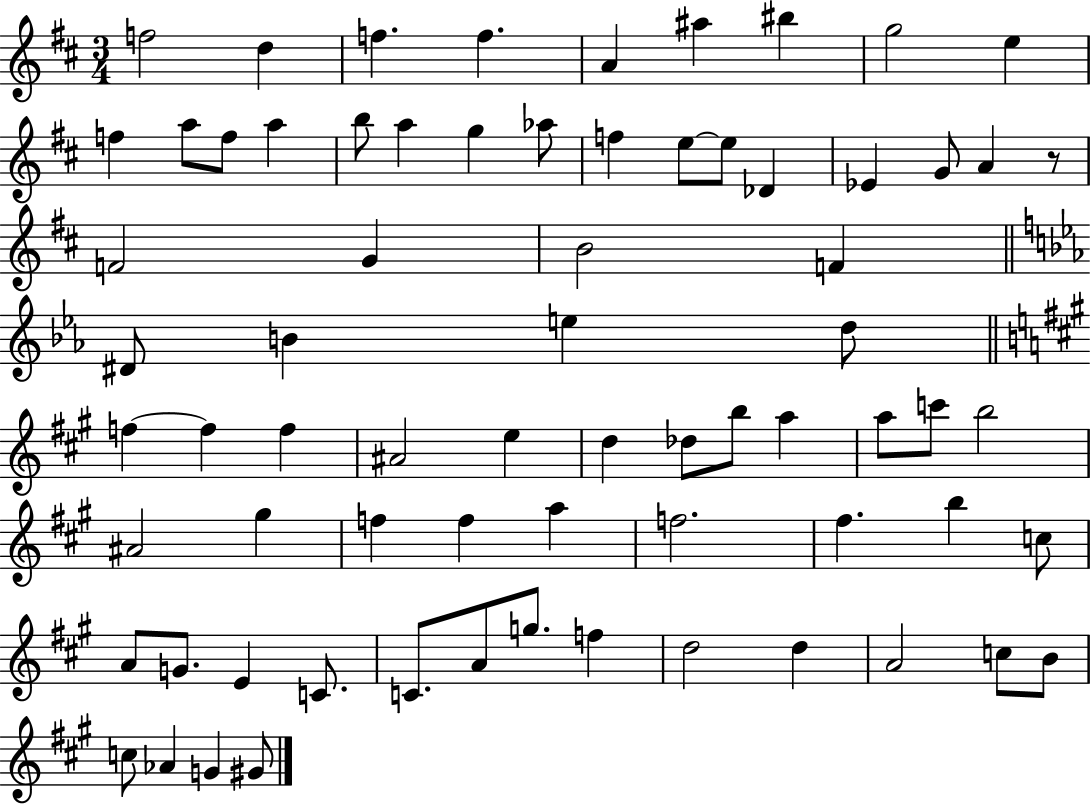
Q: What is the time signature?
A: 3/4